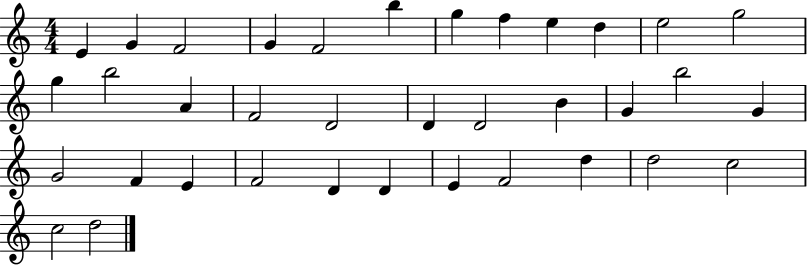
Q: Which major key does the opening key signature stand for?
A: C major